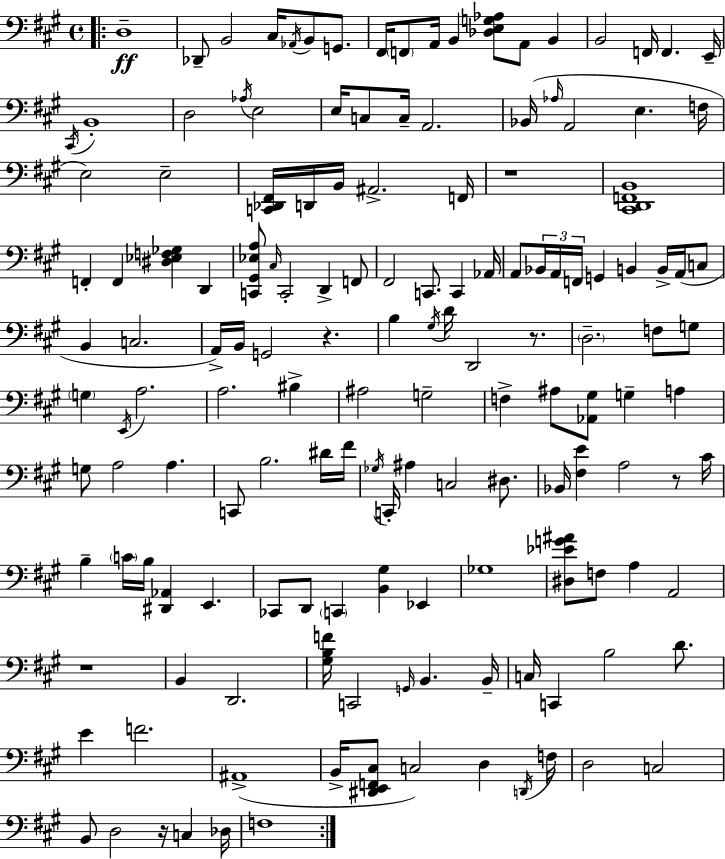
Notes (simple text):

D3/w Db2/e B2/h C#3/s {Ab2/s} B2/e G2/e. F#2/s F2/e A2/s B2/q [Db3,E3,G3,Ab3]/e A2/e B2/q B2/h F2/s F2/q. E2/s {C#2/s} B2/w D3/h {Ab3/s} E3/h E3/s C3/e C3/s A2/h. Bb2/s {Ab3/s} A2/h E3/q. F3/s E3/h E3/h [C2,Db2,F#2]/s D2/s B2/s A#2/h. F2/s R/w [C#2,D2,F2,B2]/w F2/q F2/q [D#3,Eb3,F3,Gb3]/q D2/q [C2,G#2,Eb3,A3]/e {C#3/s} C2/h D2/q F2/e F#2/h C2/e. C2/q Ab2/s A2/e 3(Bb2/s A2/s F2/s) G2/q B2/q B2/s A2/s C3/e B2/q C3/h. A2/s B2/s G2/h R/q. B3/q {G#3/s} D4/s D2/h R/e. D3/h. F3/e G3/e G3/q {E2/s} A3/h. A3/h. B#3/q A#3/h G3/h F3/q A#3/e [Ab2,G#3]/e G3/q A3/q G3/e A3/h A3/q. C2/e B3/h. D#4/s F#4/s {Gb3/s} C2/s A#3/q C3/h D#3/e. Bb2/s [F#3,E4]/q A3/h R/e C#4/s B3/q C4/s B3/s [D#2,Ab2]/q E2/q. Cb2/e D2/e C2/q [B2,G#3]/q Eb2/q Gb3/w [D#3,Eb4,G4,A#4]/e F3/e A3/q A2/h R/w B2/q D2/h. [G#3,B3,F4]/s C2/h {G2/s} B2/q. B2/s C3/s C2/q B3/h D4/e. E4/q F4/h. A#2/w B2/s [D#2,E2,F2,C#3]/e C3/h D3/q {D2/s} F3/s D3/h C3/h B2/e D3/h R/s C3/q Db3/s F3/w